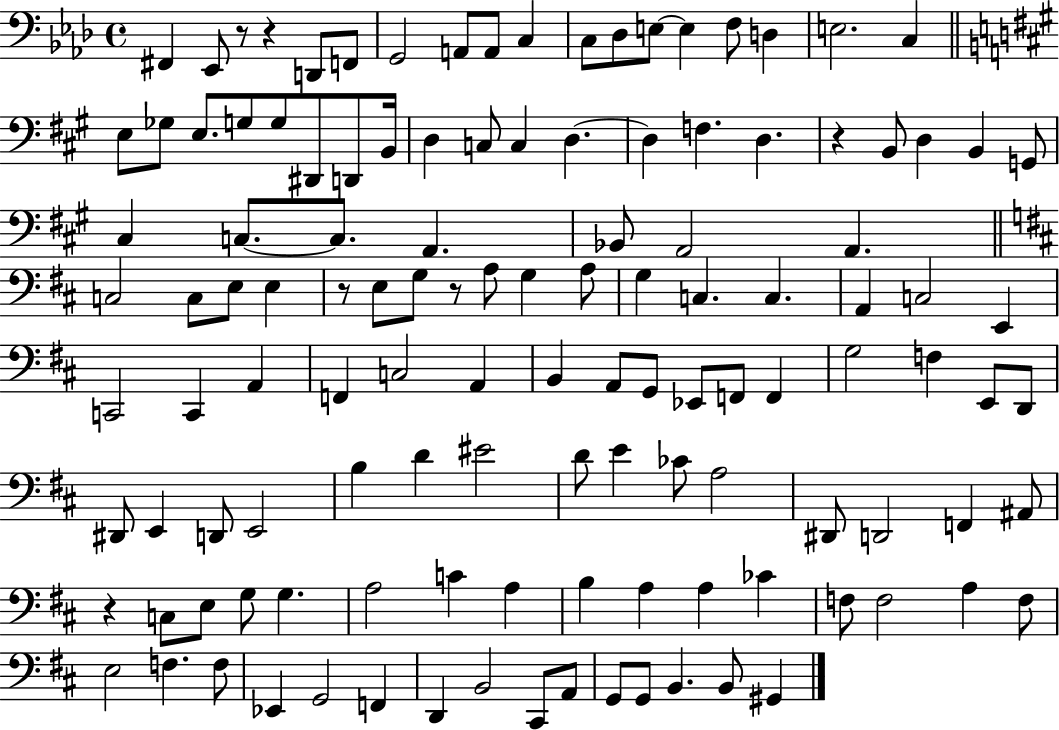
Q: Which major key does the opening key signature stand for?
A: Ab major